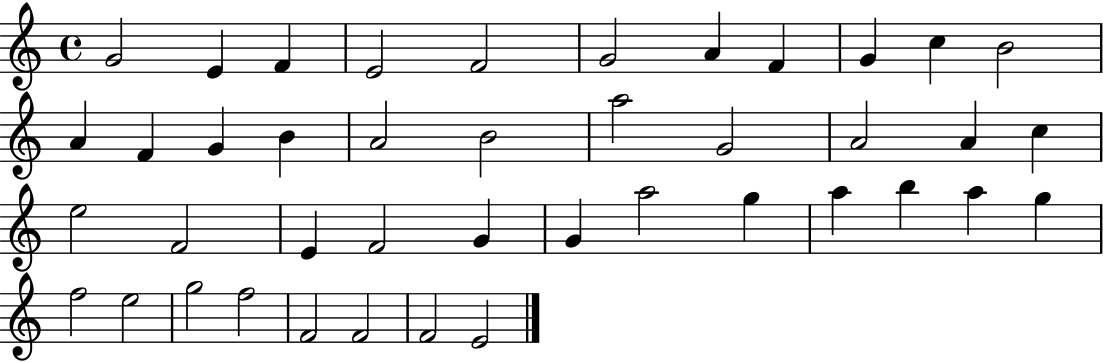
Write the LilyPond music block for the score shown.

{
  \clef treble
  \time 4/4
  \defaultTimeSignature
  \key c \major
  g'2 e'4 f'4 | e'2 f'2 | g'2 a'4 f'4 | g'4 c''4 b'2 | \break a'4 f'4 g'4 b'4 | a'2 b'2 | a''2 g'2 | a'2 a'4 c''4 | \break e''2 f'2 | e'4 f'2 g'4 | g'4 a''2 g''4 | a''4 b''4 a''4 g''4 | \break f''2 e''2 | g''2 f''2 | f'2 f'2 | f'2 e'2 | \break \bar "|."
}